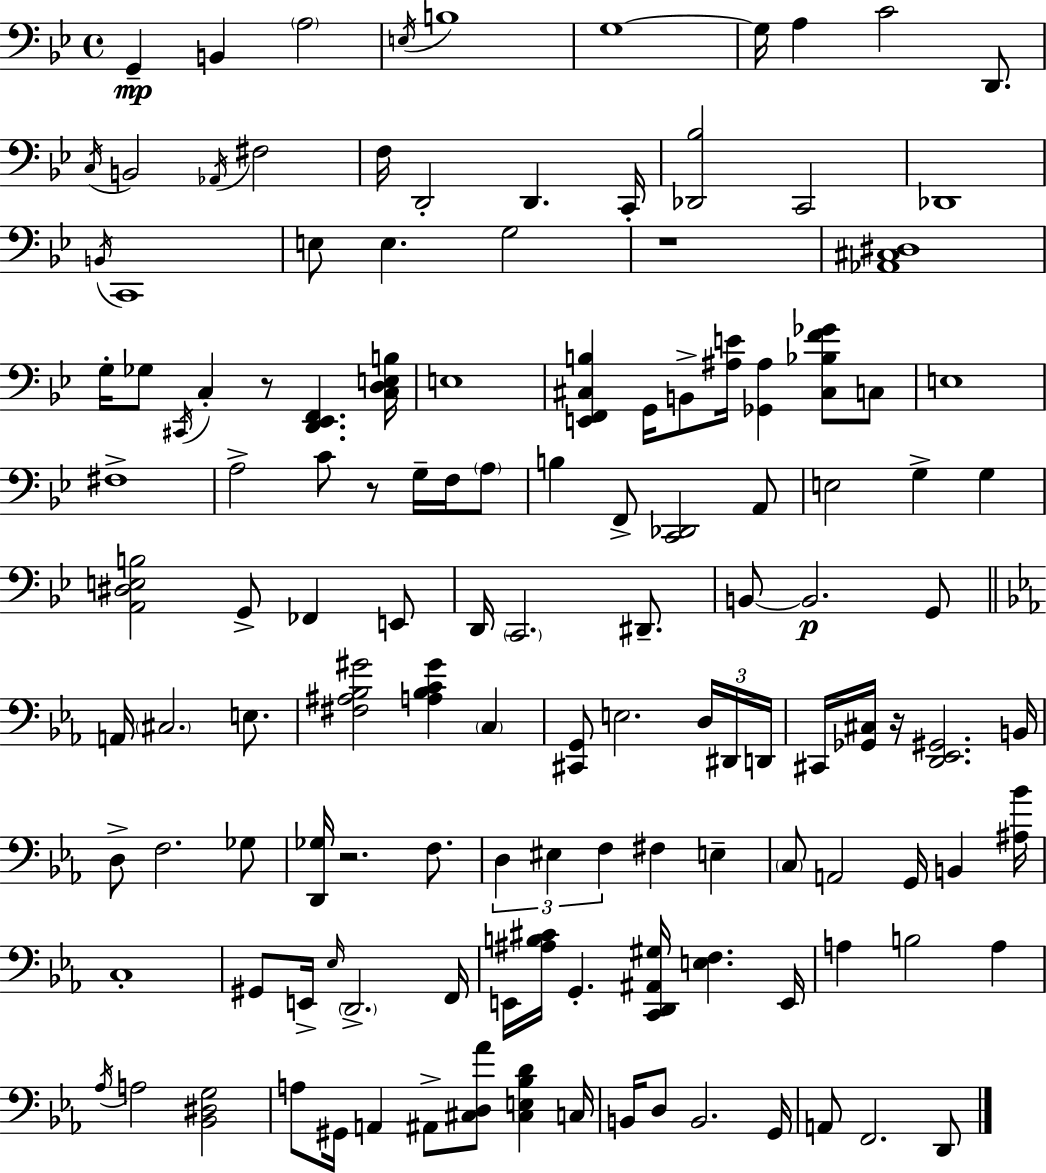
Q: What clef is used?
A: bass